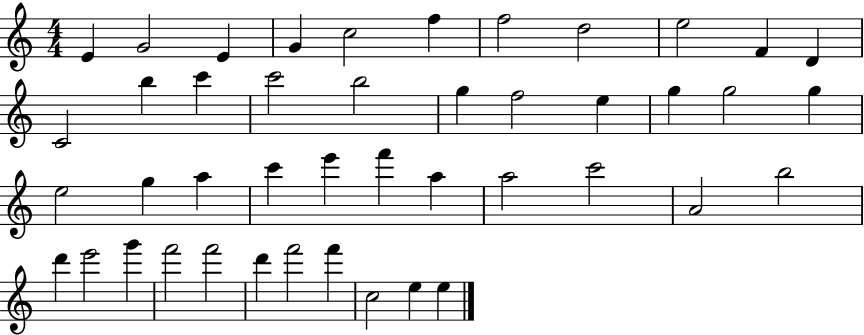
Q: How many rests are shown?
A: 0